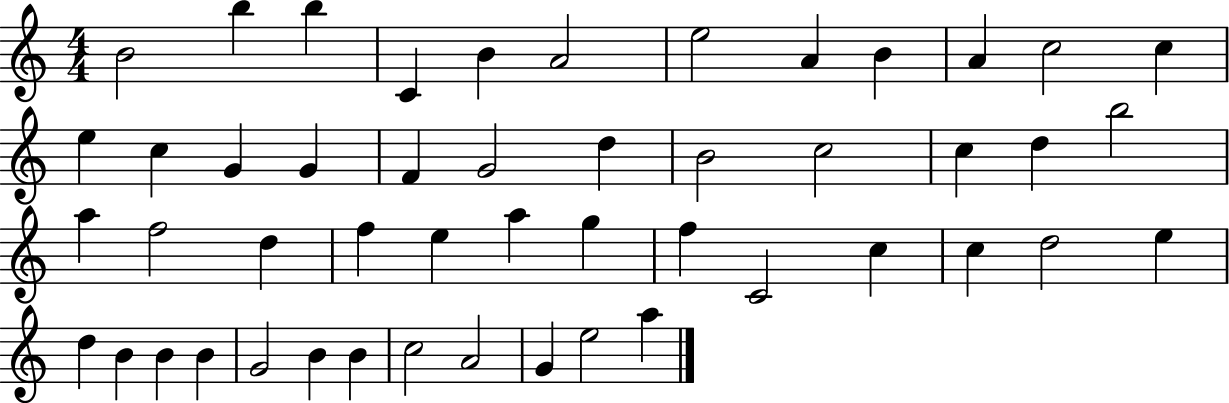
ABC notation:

X:1
T:
M:4/4
L:1/8
K:C
B4 b2 b2 | C2 B2 A4 | e4 A2 B2 | A2 c4 c2 |
e2 c2 G2 G2 | F2 G4 d2 | B4 c4 | c2 d2 b4 |
a2 f4 d2 | f2 e2 a2 g2 | f2 C4 c2 | c2 d4 e2 |
d2 B2 B2 B2 | G4 B2 B2 | c4 A4 | G2 e4 a2 |]